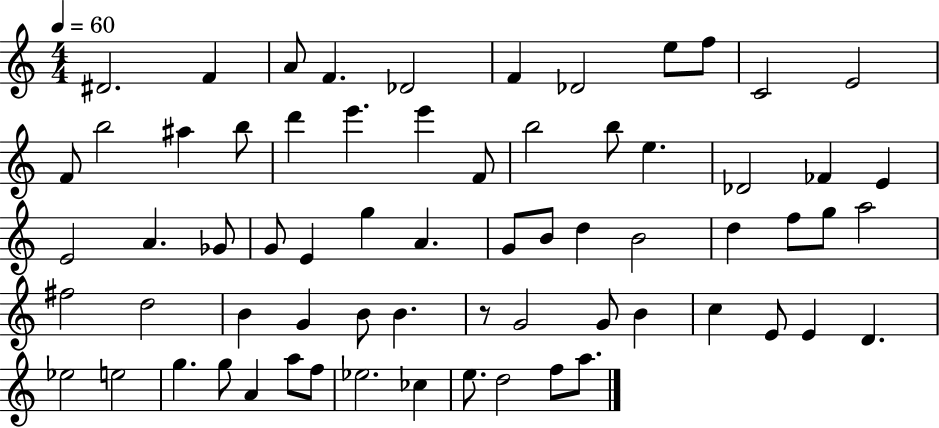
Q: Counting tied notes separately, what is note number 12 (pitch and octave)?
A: F4